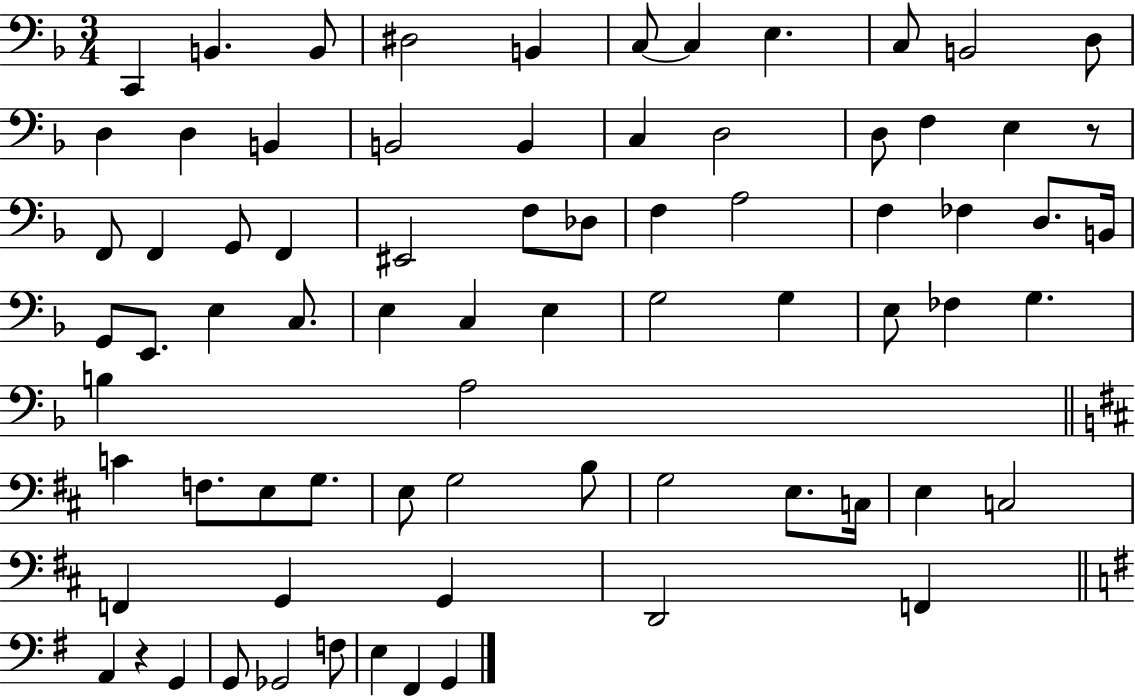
X:1
T:
M:3/4
L:1/8
K:F clef=bass
C,,2 =B,,3 =B,, | ^D,4 =B,,2 | C,- C,2 E,3 | C, =B,,4 D, |
D,2 D,2 =B,,2 | =B,,4 =B,,2 | C,2 D,4 | D, F,2 E,2 z |
F,, F,,2 G,, F,,2 | ^E,,4 F, _D, | F,2 A,4 | F,2 _F,2 D,3/2 =B,,/2 |
G,, E,,3/2 E,2 C,3/2 | E,2 C,2 E,2 | G,4 G,2 | E, _F,2 G,3 |
=B,2 A,4 ||
K:D clef=bass
=C2 =F,3/2 E, G,3/2 | E, G,4 B, | G,4 E,3/2 =C,/2 | E,2 =C,4 |
=F,,2 G,,2 G,,2 | D,,4 =F,,2 ||
K:Em clef=bass
A,,2 z2 G,,2 | G,, _G,,4 =F, | E,2 F,,2 G,,2 |]